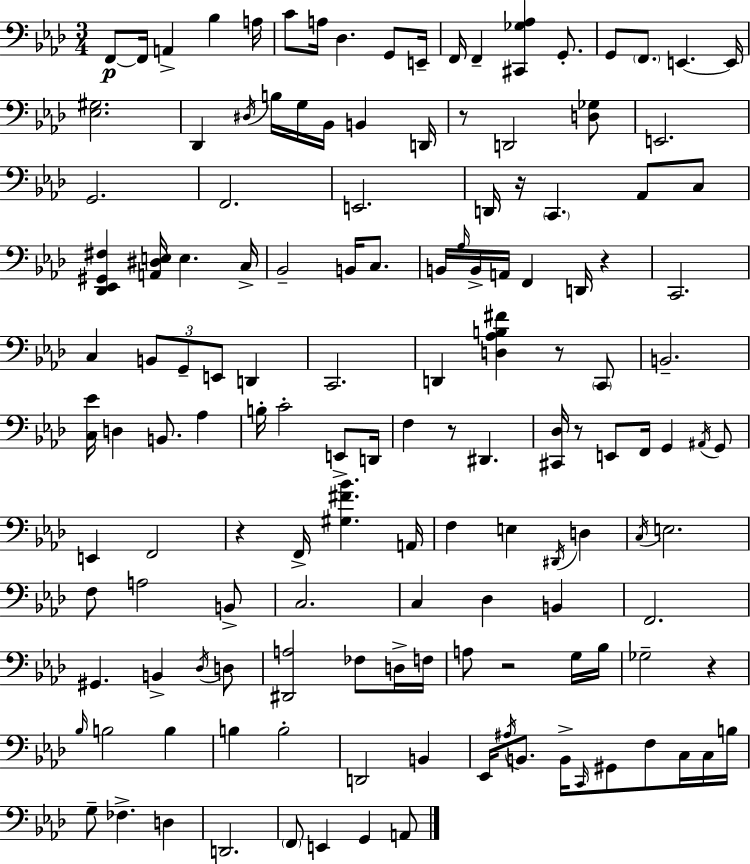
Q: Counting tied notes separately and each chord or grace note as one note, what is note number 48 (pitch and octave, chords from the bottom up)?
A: F2